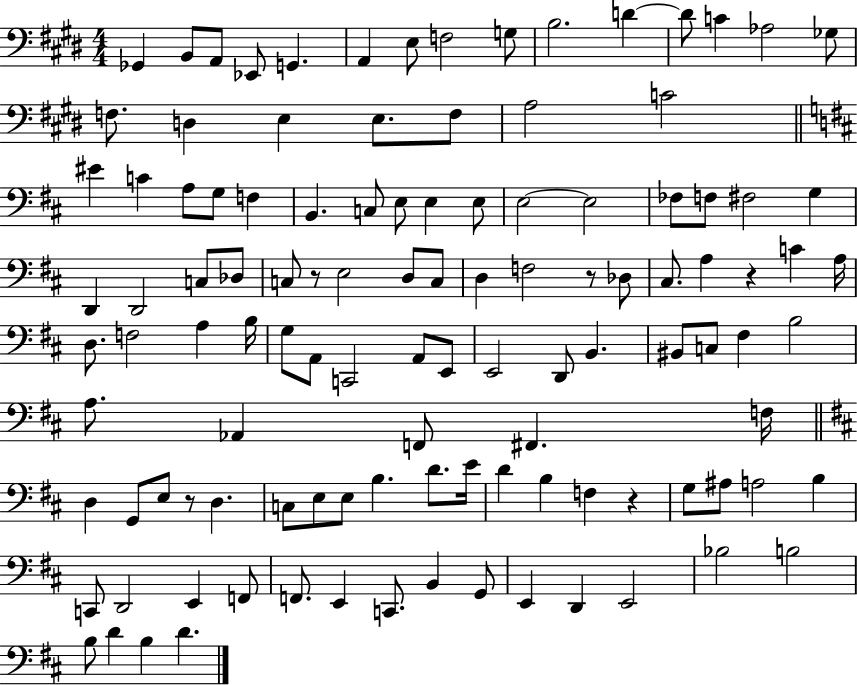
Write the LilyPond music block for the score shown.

{
  \clef bass
  \numericTimeSignature
  \time 4/4
  \key e \major
  ges,4 b,8 a,8 ees,8 g,4. | a,4 e8 f2 g8 | b2. d'4~ | d'8 c'4 aes2 ges8 | \break f8. d4 e4 e8. f8 | a2 c'2 | \bar "||" \break \key d \major eis'4 c'4 a8 g8 f4 | b,4. c8 e8 e4 e8 | e2~ e2 | fes8 f8 fis2 g4 | \break d,4 d,2 c8 des8 | c8 r8 e2 d8 c8 | d4 f2 r8 des8 | cis8. a4 r4 c'4 a16 | \break d8. f2 a4 b16 | g8 a,8 c,2 a,8 e,8 | e,2 d,8 b,4. | bis,8 c8 fis4 b2 | \break a8. aes,4 f,8 fis,4. f16 | \bar "||" \break \key b \minor d4 g,8 e8 r8 d4. | c8 e8 e8 b4. d'8. e'16 | d'4 b4 f4 r4 | g8 ais8 a2 b4 | \break c,8 d,2 e,4 f,8 | f,8. e,4 c,8. b,4 g,8 | e,4 d,4 e,2 | bes2 b2 | \break b8 d'4 b4 d'4. | \bar "|."
}